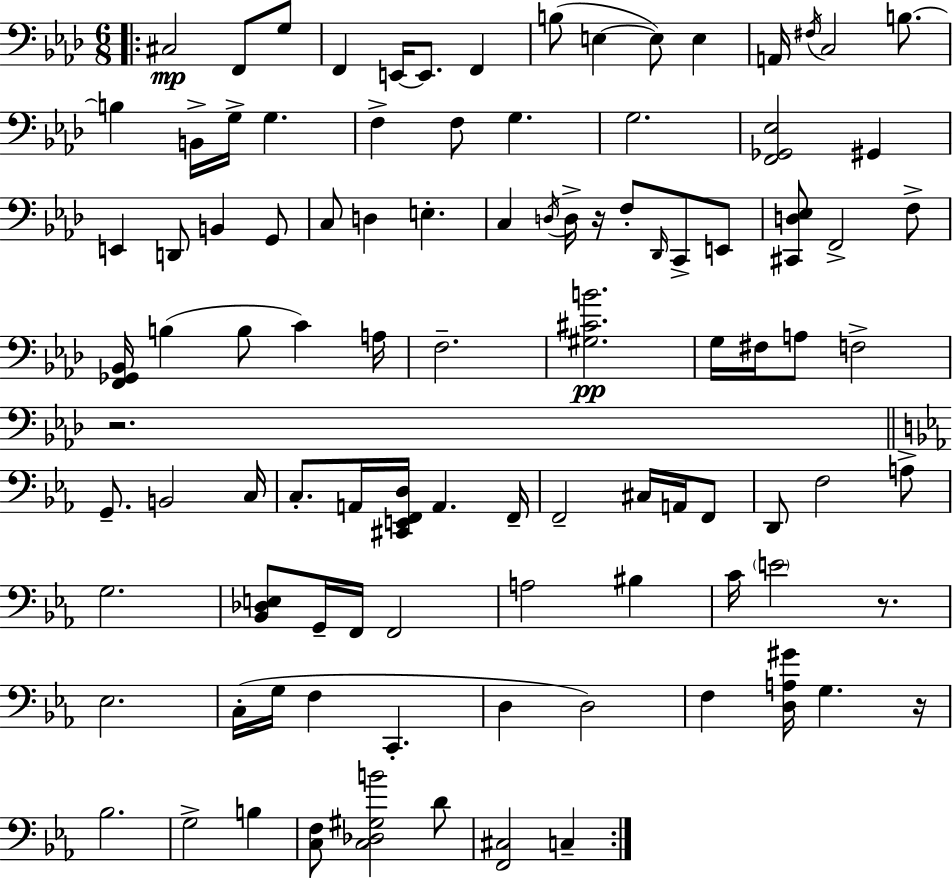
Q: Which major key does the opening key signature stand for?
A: Ab major